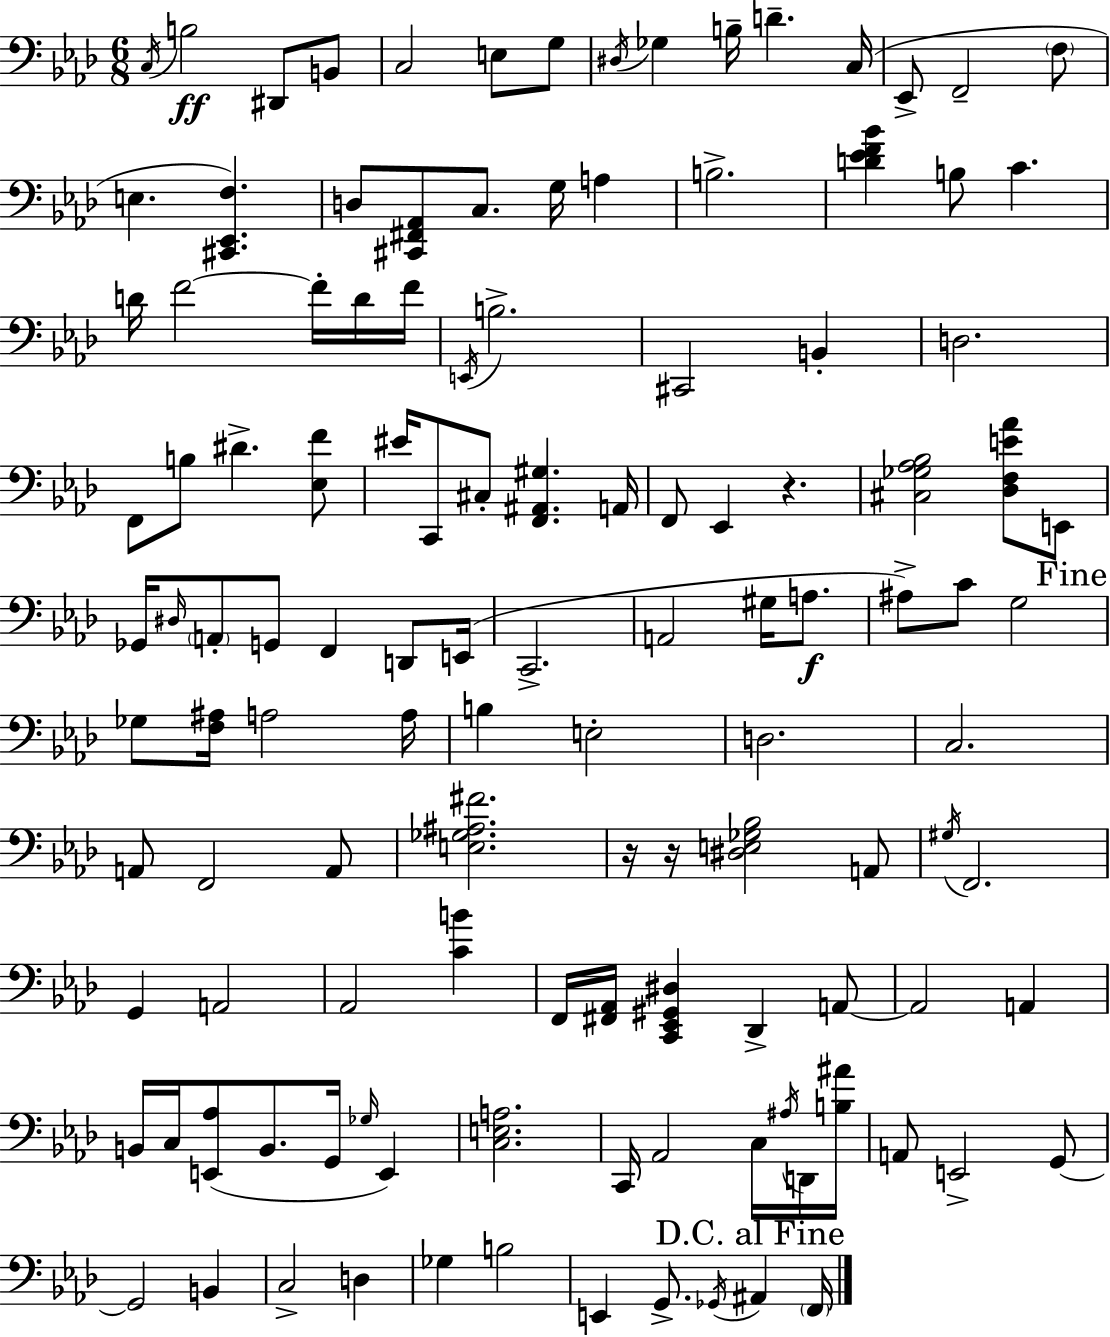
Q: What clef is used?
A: bass